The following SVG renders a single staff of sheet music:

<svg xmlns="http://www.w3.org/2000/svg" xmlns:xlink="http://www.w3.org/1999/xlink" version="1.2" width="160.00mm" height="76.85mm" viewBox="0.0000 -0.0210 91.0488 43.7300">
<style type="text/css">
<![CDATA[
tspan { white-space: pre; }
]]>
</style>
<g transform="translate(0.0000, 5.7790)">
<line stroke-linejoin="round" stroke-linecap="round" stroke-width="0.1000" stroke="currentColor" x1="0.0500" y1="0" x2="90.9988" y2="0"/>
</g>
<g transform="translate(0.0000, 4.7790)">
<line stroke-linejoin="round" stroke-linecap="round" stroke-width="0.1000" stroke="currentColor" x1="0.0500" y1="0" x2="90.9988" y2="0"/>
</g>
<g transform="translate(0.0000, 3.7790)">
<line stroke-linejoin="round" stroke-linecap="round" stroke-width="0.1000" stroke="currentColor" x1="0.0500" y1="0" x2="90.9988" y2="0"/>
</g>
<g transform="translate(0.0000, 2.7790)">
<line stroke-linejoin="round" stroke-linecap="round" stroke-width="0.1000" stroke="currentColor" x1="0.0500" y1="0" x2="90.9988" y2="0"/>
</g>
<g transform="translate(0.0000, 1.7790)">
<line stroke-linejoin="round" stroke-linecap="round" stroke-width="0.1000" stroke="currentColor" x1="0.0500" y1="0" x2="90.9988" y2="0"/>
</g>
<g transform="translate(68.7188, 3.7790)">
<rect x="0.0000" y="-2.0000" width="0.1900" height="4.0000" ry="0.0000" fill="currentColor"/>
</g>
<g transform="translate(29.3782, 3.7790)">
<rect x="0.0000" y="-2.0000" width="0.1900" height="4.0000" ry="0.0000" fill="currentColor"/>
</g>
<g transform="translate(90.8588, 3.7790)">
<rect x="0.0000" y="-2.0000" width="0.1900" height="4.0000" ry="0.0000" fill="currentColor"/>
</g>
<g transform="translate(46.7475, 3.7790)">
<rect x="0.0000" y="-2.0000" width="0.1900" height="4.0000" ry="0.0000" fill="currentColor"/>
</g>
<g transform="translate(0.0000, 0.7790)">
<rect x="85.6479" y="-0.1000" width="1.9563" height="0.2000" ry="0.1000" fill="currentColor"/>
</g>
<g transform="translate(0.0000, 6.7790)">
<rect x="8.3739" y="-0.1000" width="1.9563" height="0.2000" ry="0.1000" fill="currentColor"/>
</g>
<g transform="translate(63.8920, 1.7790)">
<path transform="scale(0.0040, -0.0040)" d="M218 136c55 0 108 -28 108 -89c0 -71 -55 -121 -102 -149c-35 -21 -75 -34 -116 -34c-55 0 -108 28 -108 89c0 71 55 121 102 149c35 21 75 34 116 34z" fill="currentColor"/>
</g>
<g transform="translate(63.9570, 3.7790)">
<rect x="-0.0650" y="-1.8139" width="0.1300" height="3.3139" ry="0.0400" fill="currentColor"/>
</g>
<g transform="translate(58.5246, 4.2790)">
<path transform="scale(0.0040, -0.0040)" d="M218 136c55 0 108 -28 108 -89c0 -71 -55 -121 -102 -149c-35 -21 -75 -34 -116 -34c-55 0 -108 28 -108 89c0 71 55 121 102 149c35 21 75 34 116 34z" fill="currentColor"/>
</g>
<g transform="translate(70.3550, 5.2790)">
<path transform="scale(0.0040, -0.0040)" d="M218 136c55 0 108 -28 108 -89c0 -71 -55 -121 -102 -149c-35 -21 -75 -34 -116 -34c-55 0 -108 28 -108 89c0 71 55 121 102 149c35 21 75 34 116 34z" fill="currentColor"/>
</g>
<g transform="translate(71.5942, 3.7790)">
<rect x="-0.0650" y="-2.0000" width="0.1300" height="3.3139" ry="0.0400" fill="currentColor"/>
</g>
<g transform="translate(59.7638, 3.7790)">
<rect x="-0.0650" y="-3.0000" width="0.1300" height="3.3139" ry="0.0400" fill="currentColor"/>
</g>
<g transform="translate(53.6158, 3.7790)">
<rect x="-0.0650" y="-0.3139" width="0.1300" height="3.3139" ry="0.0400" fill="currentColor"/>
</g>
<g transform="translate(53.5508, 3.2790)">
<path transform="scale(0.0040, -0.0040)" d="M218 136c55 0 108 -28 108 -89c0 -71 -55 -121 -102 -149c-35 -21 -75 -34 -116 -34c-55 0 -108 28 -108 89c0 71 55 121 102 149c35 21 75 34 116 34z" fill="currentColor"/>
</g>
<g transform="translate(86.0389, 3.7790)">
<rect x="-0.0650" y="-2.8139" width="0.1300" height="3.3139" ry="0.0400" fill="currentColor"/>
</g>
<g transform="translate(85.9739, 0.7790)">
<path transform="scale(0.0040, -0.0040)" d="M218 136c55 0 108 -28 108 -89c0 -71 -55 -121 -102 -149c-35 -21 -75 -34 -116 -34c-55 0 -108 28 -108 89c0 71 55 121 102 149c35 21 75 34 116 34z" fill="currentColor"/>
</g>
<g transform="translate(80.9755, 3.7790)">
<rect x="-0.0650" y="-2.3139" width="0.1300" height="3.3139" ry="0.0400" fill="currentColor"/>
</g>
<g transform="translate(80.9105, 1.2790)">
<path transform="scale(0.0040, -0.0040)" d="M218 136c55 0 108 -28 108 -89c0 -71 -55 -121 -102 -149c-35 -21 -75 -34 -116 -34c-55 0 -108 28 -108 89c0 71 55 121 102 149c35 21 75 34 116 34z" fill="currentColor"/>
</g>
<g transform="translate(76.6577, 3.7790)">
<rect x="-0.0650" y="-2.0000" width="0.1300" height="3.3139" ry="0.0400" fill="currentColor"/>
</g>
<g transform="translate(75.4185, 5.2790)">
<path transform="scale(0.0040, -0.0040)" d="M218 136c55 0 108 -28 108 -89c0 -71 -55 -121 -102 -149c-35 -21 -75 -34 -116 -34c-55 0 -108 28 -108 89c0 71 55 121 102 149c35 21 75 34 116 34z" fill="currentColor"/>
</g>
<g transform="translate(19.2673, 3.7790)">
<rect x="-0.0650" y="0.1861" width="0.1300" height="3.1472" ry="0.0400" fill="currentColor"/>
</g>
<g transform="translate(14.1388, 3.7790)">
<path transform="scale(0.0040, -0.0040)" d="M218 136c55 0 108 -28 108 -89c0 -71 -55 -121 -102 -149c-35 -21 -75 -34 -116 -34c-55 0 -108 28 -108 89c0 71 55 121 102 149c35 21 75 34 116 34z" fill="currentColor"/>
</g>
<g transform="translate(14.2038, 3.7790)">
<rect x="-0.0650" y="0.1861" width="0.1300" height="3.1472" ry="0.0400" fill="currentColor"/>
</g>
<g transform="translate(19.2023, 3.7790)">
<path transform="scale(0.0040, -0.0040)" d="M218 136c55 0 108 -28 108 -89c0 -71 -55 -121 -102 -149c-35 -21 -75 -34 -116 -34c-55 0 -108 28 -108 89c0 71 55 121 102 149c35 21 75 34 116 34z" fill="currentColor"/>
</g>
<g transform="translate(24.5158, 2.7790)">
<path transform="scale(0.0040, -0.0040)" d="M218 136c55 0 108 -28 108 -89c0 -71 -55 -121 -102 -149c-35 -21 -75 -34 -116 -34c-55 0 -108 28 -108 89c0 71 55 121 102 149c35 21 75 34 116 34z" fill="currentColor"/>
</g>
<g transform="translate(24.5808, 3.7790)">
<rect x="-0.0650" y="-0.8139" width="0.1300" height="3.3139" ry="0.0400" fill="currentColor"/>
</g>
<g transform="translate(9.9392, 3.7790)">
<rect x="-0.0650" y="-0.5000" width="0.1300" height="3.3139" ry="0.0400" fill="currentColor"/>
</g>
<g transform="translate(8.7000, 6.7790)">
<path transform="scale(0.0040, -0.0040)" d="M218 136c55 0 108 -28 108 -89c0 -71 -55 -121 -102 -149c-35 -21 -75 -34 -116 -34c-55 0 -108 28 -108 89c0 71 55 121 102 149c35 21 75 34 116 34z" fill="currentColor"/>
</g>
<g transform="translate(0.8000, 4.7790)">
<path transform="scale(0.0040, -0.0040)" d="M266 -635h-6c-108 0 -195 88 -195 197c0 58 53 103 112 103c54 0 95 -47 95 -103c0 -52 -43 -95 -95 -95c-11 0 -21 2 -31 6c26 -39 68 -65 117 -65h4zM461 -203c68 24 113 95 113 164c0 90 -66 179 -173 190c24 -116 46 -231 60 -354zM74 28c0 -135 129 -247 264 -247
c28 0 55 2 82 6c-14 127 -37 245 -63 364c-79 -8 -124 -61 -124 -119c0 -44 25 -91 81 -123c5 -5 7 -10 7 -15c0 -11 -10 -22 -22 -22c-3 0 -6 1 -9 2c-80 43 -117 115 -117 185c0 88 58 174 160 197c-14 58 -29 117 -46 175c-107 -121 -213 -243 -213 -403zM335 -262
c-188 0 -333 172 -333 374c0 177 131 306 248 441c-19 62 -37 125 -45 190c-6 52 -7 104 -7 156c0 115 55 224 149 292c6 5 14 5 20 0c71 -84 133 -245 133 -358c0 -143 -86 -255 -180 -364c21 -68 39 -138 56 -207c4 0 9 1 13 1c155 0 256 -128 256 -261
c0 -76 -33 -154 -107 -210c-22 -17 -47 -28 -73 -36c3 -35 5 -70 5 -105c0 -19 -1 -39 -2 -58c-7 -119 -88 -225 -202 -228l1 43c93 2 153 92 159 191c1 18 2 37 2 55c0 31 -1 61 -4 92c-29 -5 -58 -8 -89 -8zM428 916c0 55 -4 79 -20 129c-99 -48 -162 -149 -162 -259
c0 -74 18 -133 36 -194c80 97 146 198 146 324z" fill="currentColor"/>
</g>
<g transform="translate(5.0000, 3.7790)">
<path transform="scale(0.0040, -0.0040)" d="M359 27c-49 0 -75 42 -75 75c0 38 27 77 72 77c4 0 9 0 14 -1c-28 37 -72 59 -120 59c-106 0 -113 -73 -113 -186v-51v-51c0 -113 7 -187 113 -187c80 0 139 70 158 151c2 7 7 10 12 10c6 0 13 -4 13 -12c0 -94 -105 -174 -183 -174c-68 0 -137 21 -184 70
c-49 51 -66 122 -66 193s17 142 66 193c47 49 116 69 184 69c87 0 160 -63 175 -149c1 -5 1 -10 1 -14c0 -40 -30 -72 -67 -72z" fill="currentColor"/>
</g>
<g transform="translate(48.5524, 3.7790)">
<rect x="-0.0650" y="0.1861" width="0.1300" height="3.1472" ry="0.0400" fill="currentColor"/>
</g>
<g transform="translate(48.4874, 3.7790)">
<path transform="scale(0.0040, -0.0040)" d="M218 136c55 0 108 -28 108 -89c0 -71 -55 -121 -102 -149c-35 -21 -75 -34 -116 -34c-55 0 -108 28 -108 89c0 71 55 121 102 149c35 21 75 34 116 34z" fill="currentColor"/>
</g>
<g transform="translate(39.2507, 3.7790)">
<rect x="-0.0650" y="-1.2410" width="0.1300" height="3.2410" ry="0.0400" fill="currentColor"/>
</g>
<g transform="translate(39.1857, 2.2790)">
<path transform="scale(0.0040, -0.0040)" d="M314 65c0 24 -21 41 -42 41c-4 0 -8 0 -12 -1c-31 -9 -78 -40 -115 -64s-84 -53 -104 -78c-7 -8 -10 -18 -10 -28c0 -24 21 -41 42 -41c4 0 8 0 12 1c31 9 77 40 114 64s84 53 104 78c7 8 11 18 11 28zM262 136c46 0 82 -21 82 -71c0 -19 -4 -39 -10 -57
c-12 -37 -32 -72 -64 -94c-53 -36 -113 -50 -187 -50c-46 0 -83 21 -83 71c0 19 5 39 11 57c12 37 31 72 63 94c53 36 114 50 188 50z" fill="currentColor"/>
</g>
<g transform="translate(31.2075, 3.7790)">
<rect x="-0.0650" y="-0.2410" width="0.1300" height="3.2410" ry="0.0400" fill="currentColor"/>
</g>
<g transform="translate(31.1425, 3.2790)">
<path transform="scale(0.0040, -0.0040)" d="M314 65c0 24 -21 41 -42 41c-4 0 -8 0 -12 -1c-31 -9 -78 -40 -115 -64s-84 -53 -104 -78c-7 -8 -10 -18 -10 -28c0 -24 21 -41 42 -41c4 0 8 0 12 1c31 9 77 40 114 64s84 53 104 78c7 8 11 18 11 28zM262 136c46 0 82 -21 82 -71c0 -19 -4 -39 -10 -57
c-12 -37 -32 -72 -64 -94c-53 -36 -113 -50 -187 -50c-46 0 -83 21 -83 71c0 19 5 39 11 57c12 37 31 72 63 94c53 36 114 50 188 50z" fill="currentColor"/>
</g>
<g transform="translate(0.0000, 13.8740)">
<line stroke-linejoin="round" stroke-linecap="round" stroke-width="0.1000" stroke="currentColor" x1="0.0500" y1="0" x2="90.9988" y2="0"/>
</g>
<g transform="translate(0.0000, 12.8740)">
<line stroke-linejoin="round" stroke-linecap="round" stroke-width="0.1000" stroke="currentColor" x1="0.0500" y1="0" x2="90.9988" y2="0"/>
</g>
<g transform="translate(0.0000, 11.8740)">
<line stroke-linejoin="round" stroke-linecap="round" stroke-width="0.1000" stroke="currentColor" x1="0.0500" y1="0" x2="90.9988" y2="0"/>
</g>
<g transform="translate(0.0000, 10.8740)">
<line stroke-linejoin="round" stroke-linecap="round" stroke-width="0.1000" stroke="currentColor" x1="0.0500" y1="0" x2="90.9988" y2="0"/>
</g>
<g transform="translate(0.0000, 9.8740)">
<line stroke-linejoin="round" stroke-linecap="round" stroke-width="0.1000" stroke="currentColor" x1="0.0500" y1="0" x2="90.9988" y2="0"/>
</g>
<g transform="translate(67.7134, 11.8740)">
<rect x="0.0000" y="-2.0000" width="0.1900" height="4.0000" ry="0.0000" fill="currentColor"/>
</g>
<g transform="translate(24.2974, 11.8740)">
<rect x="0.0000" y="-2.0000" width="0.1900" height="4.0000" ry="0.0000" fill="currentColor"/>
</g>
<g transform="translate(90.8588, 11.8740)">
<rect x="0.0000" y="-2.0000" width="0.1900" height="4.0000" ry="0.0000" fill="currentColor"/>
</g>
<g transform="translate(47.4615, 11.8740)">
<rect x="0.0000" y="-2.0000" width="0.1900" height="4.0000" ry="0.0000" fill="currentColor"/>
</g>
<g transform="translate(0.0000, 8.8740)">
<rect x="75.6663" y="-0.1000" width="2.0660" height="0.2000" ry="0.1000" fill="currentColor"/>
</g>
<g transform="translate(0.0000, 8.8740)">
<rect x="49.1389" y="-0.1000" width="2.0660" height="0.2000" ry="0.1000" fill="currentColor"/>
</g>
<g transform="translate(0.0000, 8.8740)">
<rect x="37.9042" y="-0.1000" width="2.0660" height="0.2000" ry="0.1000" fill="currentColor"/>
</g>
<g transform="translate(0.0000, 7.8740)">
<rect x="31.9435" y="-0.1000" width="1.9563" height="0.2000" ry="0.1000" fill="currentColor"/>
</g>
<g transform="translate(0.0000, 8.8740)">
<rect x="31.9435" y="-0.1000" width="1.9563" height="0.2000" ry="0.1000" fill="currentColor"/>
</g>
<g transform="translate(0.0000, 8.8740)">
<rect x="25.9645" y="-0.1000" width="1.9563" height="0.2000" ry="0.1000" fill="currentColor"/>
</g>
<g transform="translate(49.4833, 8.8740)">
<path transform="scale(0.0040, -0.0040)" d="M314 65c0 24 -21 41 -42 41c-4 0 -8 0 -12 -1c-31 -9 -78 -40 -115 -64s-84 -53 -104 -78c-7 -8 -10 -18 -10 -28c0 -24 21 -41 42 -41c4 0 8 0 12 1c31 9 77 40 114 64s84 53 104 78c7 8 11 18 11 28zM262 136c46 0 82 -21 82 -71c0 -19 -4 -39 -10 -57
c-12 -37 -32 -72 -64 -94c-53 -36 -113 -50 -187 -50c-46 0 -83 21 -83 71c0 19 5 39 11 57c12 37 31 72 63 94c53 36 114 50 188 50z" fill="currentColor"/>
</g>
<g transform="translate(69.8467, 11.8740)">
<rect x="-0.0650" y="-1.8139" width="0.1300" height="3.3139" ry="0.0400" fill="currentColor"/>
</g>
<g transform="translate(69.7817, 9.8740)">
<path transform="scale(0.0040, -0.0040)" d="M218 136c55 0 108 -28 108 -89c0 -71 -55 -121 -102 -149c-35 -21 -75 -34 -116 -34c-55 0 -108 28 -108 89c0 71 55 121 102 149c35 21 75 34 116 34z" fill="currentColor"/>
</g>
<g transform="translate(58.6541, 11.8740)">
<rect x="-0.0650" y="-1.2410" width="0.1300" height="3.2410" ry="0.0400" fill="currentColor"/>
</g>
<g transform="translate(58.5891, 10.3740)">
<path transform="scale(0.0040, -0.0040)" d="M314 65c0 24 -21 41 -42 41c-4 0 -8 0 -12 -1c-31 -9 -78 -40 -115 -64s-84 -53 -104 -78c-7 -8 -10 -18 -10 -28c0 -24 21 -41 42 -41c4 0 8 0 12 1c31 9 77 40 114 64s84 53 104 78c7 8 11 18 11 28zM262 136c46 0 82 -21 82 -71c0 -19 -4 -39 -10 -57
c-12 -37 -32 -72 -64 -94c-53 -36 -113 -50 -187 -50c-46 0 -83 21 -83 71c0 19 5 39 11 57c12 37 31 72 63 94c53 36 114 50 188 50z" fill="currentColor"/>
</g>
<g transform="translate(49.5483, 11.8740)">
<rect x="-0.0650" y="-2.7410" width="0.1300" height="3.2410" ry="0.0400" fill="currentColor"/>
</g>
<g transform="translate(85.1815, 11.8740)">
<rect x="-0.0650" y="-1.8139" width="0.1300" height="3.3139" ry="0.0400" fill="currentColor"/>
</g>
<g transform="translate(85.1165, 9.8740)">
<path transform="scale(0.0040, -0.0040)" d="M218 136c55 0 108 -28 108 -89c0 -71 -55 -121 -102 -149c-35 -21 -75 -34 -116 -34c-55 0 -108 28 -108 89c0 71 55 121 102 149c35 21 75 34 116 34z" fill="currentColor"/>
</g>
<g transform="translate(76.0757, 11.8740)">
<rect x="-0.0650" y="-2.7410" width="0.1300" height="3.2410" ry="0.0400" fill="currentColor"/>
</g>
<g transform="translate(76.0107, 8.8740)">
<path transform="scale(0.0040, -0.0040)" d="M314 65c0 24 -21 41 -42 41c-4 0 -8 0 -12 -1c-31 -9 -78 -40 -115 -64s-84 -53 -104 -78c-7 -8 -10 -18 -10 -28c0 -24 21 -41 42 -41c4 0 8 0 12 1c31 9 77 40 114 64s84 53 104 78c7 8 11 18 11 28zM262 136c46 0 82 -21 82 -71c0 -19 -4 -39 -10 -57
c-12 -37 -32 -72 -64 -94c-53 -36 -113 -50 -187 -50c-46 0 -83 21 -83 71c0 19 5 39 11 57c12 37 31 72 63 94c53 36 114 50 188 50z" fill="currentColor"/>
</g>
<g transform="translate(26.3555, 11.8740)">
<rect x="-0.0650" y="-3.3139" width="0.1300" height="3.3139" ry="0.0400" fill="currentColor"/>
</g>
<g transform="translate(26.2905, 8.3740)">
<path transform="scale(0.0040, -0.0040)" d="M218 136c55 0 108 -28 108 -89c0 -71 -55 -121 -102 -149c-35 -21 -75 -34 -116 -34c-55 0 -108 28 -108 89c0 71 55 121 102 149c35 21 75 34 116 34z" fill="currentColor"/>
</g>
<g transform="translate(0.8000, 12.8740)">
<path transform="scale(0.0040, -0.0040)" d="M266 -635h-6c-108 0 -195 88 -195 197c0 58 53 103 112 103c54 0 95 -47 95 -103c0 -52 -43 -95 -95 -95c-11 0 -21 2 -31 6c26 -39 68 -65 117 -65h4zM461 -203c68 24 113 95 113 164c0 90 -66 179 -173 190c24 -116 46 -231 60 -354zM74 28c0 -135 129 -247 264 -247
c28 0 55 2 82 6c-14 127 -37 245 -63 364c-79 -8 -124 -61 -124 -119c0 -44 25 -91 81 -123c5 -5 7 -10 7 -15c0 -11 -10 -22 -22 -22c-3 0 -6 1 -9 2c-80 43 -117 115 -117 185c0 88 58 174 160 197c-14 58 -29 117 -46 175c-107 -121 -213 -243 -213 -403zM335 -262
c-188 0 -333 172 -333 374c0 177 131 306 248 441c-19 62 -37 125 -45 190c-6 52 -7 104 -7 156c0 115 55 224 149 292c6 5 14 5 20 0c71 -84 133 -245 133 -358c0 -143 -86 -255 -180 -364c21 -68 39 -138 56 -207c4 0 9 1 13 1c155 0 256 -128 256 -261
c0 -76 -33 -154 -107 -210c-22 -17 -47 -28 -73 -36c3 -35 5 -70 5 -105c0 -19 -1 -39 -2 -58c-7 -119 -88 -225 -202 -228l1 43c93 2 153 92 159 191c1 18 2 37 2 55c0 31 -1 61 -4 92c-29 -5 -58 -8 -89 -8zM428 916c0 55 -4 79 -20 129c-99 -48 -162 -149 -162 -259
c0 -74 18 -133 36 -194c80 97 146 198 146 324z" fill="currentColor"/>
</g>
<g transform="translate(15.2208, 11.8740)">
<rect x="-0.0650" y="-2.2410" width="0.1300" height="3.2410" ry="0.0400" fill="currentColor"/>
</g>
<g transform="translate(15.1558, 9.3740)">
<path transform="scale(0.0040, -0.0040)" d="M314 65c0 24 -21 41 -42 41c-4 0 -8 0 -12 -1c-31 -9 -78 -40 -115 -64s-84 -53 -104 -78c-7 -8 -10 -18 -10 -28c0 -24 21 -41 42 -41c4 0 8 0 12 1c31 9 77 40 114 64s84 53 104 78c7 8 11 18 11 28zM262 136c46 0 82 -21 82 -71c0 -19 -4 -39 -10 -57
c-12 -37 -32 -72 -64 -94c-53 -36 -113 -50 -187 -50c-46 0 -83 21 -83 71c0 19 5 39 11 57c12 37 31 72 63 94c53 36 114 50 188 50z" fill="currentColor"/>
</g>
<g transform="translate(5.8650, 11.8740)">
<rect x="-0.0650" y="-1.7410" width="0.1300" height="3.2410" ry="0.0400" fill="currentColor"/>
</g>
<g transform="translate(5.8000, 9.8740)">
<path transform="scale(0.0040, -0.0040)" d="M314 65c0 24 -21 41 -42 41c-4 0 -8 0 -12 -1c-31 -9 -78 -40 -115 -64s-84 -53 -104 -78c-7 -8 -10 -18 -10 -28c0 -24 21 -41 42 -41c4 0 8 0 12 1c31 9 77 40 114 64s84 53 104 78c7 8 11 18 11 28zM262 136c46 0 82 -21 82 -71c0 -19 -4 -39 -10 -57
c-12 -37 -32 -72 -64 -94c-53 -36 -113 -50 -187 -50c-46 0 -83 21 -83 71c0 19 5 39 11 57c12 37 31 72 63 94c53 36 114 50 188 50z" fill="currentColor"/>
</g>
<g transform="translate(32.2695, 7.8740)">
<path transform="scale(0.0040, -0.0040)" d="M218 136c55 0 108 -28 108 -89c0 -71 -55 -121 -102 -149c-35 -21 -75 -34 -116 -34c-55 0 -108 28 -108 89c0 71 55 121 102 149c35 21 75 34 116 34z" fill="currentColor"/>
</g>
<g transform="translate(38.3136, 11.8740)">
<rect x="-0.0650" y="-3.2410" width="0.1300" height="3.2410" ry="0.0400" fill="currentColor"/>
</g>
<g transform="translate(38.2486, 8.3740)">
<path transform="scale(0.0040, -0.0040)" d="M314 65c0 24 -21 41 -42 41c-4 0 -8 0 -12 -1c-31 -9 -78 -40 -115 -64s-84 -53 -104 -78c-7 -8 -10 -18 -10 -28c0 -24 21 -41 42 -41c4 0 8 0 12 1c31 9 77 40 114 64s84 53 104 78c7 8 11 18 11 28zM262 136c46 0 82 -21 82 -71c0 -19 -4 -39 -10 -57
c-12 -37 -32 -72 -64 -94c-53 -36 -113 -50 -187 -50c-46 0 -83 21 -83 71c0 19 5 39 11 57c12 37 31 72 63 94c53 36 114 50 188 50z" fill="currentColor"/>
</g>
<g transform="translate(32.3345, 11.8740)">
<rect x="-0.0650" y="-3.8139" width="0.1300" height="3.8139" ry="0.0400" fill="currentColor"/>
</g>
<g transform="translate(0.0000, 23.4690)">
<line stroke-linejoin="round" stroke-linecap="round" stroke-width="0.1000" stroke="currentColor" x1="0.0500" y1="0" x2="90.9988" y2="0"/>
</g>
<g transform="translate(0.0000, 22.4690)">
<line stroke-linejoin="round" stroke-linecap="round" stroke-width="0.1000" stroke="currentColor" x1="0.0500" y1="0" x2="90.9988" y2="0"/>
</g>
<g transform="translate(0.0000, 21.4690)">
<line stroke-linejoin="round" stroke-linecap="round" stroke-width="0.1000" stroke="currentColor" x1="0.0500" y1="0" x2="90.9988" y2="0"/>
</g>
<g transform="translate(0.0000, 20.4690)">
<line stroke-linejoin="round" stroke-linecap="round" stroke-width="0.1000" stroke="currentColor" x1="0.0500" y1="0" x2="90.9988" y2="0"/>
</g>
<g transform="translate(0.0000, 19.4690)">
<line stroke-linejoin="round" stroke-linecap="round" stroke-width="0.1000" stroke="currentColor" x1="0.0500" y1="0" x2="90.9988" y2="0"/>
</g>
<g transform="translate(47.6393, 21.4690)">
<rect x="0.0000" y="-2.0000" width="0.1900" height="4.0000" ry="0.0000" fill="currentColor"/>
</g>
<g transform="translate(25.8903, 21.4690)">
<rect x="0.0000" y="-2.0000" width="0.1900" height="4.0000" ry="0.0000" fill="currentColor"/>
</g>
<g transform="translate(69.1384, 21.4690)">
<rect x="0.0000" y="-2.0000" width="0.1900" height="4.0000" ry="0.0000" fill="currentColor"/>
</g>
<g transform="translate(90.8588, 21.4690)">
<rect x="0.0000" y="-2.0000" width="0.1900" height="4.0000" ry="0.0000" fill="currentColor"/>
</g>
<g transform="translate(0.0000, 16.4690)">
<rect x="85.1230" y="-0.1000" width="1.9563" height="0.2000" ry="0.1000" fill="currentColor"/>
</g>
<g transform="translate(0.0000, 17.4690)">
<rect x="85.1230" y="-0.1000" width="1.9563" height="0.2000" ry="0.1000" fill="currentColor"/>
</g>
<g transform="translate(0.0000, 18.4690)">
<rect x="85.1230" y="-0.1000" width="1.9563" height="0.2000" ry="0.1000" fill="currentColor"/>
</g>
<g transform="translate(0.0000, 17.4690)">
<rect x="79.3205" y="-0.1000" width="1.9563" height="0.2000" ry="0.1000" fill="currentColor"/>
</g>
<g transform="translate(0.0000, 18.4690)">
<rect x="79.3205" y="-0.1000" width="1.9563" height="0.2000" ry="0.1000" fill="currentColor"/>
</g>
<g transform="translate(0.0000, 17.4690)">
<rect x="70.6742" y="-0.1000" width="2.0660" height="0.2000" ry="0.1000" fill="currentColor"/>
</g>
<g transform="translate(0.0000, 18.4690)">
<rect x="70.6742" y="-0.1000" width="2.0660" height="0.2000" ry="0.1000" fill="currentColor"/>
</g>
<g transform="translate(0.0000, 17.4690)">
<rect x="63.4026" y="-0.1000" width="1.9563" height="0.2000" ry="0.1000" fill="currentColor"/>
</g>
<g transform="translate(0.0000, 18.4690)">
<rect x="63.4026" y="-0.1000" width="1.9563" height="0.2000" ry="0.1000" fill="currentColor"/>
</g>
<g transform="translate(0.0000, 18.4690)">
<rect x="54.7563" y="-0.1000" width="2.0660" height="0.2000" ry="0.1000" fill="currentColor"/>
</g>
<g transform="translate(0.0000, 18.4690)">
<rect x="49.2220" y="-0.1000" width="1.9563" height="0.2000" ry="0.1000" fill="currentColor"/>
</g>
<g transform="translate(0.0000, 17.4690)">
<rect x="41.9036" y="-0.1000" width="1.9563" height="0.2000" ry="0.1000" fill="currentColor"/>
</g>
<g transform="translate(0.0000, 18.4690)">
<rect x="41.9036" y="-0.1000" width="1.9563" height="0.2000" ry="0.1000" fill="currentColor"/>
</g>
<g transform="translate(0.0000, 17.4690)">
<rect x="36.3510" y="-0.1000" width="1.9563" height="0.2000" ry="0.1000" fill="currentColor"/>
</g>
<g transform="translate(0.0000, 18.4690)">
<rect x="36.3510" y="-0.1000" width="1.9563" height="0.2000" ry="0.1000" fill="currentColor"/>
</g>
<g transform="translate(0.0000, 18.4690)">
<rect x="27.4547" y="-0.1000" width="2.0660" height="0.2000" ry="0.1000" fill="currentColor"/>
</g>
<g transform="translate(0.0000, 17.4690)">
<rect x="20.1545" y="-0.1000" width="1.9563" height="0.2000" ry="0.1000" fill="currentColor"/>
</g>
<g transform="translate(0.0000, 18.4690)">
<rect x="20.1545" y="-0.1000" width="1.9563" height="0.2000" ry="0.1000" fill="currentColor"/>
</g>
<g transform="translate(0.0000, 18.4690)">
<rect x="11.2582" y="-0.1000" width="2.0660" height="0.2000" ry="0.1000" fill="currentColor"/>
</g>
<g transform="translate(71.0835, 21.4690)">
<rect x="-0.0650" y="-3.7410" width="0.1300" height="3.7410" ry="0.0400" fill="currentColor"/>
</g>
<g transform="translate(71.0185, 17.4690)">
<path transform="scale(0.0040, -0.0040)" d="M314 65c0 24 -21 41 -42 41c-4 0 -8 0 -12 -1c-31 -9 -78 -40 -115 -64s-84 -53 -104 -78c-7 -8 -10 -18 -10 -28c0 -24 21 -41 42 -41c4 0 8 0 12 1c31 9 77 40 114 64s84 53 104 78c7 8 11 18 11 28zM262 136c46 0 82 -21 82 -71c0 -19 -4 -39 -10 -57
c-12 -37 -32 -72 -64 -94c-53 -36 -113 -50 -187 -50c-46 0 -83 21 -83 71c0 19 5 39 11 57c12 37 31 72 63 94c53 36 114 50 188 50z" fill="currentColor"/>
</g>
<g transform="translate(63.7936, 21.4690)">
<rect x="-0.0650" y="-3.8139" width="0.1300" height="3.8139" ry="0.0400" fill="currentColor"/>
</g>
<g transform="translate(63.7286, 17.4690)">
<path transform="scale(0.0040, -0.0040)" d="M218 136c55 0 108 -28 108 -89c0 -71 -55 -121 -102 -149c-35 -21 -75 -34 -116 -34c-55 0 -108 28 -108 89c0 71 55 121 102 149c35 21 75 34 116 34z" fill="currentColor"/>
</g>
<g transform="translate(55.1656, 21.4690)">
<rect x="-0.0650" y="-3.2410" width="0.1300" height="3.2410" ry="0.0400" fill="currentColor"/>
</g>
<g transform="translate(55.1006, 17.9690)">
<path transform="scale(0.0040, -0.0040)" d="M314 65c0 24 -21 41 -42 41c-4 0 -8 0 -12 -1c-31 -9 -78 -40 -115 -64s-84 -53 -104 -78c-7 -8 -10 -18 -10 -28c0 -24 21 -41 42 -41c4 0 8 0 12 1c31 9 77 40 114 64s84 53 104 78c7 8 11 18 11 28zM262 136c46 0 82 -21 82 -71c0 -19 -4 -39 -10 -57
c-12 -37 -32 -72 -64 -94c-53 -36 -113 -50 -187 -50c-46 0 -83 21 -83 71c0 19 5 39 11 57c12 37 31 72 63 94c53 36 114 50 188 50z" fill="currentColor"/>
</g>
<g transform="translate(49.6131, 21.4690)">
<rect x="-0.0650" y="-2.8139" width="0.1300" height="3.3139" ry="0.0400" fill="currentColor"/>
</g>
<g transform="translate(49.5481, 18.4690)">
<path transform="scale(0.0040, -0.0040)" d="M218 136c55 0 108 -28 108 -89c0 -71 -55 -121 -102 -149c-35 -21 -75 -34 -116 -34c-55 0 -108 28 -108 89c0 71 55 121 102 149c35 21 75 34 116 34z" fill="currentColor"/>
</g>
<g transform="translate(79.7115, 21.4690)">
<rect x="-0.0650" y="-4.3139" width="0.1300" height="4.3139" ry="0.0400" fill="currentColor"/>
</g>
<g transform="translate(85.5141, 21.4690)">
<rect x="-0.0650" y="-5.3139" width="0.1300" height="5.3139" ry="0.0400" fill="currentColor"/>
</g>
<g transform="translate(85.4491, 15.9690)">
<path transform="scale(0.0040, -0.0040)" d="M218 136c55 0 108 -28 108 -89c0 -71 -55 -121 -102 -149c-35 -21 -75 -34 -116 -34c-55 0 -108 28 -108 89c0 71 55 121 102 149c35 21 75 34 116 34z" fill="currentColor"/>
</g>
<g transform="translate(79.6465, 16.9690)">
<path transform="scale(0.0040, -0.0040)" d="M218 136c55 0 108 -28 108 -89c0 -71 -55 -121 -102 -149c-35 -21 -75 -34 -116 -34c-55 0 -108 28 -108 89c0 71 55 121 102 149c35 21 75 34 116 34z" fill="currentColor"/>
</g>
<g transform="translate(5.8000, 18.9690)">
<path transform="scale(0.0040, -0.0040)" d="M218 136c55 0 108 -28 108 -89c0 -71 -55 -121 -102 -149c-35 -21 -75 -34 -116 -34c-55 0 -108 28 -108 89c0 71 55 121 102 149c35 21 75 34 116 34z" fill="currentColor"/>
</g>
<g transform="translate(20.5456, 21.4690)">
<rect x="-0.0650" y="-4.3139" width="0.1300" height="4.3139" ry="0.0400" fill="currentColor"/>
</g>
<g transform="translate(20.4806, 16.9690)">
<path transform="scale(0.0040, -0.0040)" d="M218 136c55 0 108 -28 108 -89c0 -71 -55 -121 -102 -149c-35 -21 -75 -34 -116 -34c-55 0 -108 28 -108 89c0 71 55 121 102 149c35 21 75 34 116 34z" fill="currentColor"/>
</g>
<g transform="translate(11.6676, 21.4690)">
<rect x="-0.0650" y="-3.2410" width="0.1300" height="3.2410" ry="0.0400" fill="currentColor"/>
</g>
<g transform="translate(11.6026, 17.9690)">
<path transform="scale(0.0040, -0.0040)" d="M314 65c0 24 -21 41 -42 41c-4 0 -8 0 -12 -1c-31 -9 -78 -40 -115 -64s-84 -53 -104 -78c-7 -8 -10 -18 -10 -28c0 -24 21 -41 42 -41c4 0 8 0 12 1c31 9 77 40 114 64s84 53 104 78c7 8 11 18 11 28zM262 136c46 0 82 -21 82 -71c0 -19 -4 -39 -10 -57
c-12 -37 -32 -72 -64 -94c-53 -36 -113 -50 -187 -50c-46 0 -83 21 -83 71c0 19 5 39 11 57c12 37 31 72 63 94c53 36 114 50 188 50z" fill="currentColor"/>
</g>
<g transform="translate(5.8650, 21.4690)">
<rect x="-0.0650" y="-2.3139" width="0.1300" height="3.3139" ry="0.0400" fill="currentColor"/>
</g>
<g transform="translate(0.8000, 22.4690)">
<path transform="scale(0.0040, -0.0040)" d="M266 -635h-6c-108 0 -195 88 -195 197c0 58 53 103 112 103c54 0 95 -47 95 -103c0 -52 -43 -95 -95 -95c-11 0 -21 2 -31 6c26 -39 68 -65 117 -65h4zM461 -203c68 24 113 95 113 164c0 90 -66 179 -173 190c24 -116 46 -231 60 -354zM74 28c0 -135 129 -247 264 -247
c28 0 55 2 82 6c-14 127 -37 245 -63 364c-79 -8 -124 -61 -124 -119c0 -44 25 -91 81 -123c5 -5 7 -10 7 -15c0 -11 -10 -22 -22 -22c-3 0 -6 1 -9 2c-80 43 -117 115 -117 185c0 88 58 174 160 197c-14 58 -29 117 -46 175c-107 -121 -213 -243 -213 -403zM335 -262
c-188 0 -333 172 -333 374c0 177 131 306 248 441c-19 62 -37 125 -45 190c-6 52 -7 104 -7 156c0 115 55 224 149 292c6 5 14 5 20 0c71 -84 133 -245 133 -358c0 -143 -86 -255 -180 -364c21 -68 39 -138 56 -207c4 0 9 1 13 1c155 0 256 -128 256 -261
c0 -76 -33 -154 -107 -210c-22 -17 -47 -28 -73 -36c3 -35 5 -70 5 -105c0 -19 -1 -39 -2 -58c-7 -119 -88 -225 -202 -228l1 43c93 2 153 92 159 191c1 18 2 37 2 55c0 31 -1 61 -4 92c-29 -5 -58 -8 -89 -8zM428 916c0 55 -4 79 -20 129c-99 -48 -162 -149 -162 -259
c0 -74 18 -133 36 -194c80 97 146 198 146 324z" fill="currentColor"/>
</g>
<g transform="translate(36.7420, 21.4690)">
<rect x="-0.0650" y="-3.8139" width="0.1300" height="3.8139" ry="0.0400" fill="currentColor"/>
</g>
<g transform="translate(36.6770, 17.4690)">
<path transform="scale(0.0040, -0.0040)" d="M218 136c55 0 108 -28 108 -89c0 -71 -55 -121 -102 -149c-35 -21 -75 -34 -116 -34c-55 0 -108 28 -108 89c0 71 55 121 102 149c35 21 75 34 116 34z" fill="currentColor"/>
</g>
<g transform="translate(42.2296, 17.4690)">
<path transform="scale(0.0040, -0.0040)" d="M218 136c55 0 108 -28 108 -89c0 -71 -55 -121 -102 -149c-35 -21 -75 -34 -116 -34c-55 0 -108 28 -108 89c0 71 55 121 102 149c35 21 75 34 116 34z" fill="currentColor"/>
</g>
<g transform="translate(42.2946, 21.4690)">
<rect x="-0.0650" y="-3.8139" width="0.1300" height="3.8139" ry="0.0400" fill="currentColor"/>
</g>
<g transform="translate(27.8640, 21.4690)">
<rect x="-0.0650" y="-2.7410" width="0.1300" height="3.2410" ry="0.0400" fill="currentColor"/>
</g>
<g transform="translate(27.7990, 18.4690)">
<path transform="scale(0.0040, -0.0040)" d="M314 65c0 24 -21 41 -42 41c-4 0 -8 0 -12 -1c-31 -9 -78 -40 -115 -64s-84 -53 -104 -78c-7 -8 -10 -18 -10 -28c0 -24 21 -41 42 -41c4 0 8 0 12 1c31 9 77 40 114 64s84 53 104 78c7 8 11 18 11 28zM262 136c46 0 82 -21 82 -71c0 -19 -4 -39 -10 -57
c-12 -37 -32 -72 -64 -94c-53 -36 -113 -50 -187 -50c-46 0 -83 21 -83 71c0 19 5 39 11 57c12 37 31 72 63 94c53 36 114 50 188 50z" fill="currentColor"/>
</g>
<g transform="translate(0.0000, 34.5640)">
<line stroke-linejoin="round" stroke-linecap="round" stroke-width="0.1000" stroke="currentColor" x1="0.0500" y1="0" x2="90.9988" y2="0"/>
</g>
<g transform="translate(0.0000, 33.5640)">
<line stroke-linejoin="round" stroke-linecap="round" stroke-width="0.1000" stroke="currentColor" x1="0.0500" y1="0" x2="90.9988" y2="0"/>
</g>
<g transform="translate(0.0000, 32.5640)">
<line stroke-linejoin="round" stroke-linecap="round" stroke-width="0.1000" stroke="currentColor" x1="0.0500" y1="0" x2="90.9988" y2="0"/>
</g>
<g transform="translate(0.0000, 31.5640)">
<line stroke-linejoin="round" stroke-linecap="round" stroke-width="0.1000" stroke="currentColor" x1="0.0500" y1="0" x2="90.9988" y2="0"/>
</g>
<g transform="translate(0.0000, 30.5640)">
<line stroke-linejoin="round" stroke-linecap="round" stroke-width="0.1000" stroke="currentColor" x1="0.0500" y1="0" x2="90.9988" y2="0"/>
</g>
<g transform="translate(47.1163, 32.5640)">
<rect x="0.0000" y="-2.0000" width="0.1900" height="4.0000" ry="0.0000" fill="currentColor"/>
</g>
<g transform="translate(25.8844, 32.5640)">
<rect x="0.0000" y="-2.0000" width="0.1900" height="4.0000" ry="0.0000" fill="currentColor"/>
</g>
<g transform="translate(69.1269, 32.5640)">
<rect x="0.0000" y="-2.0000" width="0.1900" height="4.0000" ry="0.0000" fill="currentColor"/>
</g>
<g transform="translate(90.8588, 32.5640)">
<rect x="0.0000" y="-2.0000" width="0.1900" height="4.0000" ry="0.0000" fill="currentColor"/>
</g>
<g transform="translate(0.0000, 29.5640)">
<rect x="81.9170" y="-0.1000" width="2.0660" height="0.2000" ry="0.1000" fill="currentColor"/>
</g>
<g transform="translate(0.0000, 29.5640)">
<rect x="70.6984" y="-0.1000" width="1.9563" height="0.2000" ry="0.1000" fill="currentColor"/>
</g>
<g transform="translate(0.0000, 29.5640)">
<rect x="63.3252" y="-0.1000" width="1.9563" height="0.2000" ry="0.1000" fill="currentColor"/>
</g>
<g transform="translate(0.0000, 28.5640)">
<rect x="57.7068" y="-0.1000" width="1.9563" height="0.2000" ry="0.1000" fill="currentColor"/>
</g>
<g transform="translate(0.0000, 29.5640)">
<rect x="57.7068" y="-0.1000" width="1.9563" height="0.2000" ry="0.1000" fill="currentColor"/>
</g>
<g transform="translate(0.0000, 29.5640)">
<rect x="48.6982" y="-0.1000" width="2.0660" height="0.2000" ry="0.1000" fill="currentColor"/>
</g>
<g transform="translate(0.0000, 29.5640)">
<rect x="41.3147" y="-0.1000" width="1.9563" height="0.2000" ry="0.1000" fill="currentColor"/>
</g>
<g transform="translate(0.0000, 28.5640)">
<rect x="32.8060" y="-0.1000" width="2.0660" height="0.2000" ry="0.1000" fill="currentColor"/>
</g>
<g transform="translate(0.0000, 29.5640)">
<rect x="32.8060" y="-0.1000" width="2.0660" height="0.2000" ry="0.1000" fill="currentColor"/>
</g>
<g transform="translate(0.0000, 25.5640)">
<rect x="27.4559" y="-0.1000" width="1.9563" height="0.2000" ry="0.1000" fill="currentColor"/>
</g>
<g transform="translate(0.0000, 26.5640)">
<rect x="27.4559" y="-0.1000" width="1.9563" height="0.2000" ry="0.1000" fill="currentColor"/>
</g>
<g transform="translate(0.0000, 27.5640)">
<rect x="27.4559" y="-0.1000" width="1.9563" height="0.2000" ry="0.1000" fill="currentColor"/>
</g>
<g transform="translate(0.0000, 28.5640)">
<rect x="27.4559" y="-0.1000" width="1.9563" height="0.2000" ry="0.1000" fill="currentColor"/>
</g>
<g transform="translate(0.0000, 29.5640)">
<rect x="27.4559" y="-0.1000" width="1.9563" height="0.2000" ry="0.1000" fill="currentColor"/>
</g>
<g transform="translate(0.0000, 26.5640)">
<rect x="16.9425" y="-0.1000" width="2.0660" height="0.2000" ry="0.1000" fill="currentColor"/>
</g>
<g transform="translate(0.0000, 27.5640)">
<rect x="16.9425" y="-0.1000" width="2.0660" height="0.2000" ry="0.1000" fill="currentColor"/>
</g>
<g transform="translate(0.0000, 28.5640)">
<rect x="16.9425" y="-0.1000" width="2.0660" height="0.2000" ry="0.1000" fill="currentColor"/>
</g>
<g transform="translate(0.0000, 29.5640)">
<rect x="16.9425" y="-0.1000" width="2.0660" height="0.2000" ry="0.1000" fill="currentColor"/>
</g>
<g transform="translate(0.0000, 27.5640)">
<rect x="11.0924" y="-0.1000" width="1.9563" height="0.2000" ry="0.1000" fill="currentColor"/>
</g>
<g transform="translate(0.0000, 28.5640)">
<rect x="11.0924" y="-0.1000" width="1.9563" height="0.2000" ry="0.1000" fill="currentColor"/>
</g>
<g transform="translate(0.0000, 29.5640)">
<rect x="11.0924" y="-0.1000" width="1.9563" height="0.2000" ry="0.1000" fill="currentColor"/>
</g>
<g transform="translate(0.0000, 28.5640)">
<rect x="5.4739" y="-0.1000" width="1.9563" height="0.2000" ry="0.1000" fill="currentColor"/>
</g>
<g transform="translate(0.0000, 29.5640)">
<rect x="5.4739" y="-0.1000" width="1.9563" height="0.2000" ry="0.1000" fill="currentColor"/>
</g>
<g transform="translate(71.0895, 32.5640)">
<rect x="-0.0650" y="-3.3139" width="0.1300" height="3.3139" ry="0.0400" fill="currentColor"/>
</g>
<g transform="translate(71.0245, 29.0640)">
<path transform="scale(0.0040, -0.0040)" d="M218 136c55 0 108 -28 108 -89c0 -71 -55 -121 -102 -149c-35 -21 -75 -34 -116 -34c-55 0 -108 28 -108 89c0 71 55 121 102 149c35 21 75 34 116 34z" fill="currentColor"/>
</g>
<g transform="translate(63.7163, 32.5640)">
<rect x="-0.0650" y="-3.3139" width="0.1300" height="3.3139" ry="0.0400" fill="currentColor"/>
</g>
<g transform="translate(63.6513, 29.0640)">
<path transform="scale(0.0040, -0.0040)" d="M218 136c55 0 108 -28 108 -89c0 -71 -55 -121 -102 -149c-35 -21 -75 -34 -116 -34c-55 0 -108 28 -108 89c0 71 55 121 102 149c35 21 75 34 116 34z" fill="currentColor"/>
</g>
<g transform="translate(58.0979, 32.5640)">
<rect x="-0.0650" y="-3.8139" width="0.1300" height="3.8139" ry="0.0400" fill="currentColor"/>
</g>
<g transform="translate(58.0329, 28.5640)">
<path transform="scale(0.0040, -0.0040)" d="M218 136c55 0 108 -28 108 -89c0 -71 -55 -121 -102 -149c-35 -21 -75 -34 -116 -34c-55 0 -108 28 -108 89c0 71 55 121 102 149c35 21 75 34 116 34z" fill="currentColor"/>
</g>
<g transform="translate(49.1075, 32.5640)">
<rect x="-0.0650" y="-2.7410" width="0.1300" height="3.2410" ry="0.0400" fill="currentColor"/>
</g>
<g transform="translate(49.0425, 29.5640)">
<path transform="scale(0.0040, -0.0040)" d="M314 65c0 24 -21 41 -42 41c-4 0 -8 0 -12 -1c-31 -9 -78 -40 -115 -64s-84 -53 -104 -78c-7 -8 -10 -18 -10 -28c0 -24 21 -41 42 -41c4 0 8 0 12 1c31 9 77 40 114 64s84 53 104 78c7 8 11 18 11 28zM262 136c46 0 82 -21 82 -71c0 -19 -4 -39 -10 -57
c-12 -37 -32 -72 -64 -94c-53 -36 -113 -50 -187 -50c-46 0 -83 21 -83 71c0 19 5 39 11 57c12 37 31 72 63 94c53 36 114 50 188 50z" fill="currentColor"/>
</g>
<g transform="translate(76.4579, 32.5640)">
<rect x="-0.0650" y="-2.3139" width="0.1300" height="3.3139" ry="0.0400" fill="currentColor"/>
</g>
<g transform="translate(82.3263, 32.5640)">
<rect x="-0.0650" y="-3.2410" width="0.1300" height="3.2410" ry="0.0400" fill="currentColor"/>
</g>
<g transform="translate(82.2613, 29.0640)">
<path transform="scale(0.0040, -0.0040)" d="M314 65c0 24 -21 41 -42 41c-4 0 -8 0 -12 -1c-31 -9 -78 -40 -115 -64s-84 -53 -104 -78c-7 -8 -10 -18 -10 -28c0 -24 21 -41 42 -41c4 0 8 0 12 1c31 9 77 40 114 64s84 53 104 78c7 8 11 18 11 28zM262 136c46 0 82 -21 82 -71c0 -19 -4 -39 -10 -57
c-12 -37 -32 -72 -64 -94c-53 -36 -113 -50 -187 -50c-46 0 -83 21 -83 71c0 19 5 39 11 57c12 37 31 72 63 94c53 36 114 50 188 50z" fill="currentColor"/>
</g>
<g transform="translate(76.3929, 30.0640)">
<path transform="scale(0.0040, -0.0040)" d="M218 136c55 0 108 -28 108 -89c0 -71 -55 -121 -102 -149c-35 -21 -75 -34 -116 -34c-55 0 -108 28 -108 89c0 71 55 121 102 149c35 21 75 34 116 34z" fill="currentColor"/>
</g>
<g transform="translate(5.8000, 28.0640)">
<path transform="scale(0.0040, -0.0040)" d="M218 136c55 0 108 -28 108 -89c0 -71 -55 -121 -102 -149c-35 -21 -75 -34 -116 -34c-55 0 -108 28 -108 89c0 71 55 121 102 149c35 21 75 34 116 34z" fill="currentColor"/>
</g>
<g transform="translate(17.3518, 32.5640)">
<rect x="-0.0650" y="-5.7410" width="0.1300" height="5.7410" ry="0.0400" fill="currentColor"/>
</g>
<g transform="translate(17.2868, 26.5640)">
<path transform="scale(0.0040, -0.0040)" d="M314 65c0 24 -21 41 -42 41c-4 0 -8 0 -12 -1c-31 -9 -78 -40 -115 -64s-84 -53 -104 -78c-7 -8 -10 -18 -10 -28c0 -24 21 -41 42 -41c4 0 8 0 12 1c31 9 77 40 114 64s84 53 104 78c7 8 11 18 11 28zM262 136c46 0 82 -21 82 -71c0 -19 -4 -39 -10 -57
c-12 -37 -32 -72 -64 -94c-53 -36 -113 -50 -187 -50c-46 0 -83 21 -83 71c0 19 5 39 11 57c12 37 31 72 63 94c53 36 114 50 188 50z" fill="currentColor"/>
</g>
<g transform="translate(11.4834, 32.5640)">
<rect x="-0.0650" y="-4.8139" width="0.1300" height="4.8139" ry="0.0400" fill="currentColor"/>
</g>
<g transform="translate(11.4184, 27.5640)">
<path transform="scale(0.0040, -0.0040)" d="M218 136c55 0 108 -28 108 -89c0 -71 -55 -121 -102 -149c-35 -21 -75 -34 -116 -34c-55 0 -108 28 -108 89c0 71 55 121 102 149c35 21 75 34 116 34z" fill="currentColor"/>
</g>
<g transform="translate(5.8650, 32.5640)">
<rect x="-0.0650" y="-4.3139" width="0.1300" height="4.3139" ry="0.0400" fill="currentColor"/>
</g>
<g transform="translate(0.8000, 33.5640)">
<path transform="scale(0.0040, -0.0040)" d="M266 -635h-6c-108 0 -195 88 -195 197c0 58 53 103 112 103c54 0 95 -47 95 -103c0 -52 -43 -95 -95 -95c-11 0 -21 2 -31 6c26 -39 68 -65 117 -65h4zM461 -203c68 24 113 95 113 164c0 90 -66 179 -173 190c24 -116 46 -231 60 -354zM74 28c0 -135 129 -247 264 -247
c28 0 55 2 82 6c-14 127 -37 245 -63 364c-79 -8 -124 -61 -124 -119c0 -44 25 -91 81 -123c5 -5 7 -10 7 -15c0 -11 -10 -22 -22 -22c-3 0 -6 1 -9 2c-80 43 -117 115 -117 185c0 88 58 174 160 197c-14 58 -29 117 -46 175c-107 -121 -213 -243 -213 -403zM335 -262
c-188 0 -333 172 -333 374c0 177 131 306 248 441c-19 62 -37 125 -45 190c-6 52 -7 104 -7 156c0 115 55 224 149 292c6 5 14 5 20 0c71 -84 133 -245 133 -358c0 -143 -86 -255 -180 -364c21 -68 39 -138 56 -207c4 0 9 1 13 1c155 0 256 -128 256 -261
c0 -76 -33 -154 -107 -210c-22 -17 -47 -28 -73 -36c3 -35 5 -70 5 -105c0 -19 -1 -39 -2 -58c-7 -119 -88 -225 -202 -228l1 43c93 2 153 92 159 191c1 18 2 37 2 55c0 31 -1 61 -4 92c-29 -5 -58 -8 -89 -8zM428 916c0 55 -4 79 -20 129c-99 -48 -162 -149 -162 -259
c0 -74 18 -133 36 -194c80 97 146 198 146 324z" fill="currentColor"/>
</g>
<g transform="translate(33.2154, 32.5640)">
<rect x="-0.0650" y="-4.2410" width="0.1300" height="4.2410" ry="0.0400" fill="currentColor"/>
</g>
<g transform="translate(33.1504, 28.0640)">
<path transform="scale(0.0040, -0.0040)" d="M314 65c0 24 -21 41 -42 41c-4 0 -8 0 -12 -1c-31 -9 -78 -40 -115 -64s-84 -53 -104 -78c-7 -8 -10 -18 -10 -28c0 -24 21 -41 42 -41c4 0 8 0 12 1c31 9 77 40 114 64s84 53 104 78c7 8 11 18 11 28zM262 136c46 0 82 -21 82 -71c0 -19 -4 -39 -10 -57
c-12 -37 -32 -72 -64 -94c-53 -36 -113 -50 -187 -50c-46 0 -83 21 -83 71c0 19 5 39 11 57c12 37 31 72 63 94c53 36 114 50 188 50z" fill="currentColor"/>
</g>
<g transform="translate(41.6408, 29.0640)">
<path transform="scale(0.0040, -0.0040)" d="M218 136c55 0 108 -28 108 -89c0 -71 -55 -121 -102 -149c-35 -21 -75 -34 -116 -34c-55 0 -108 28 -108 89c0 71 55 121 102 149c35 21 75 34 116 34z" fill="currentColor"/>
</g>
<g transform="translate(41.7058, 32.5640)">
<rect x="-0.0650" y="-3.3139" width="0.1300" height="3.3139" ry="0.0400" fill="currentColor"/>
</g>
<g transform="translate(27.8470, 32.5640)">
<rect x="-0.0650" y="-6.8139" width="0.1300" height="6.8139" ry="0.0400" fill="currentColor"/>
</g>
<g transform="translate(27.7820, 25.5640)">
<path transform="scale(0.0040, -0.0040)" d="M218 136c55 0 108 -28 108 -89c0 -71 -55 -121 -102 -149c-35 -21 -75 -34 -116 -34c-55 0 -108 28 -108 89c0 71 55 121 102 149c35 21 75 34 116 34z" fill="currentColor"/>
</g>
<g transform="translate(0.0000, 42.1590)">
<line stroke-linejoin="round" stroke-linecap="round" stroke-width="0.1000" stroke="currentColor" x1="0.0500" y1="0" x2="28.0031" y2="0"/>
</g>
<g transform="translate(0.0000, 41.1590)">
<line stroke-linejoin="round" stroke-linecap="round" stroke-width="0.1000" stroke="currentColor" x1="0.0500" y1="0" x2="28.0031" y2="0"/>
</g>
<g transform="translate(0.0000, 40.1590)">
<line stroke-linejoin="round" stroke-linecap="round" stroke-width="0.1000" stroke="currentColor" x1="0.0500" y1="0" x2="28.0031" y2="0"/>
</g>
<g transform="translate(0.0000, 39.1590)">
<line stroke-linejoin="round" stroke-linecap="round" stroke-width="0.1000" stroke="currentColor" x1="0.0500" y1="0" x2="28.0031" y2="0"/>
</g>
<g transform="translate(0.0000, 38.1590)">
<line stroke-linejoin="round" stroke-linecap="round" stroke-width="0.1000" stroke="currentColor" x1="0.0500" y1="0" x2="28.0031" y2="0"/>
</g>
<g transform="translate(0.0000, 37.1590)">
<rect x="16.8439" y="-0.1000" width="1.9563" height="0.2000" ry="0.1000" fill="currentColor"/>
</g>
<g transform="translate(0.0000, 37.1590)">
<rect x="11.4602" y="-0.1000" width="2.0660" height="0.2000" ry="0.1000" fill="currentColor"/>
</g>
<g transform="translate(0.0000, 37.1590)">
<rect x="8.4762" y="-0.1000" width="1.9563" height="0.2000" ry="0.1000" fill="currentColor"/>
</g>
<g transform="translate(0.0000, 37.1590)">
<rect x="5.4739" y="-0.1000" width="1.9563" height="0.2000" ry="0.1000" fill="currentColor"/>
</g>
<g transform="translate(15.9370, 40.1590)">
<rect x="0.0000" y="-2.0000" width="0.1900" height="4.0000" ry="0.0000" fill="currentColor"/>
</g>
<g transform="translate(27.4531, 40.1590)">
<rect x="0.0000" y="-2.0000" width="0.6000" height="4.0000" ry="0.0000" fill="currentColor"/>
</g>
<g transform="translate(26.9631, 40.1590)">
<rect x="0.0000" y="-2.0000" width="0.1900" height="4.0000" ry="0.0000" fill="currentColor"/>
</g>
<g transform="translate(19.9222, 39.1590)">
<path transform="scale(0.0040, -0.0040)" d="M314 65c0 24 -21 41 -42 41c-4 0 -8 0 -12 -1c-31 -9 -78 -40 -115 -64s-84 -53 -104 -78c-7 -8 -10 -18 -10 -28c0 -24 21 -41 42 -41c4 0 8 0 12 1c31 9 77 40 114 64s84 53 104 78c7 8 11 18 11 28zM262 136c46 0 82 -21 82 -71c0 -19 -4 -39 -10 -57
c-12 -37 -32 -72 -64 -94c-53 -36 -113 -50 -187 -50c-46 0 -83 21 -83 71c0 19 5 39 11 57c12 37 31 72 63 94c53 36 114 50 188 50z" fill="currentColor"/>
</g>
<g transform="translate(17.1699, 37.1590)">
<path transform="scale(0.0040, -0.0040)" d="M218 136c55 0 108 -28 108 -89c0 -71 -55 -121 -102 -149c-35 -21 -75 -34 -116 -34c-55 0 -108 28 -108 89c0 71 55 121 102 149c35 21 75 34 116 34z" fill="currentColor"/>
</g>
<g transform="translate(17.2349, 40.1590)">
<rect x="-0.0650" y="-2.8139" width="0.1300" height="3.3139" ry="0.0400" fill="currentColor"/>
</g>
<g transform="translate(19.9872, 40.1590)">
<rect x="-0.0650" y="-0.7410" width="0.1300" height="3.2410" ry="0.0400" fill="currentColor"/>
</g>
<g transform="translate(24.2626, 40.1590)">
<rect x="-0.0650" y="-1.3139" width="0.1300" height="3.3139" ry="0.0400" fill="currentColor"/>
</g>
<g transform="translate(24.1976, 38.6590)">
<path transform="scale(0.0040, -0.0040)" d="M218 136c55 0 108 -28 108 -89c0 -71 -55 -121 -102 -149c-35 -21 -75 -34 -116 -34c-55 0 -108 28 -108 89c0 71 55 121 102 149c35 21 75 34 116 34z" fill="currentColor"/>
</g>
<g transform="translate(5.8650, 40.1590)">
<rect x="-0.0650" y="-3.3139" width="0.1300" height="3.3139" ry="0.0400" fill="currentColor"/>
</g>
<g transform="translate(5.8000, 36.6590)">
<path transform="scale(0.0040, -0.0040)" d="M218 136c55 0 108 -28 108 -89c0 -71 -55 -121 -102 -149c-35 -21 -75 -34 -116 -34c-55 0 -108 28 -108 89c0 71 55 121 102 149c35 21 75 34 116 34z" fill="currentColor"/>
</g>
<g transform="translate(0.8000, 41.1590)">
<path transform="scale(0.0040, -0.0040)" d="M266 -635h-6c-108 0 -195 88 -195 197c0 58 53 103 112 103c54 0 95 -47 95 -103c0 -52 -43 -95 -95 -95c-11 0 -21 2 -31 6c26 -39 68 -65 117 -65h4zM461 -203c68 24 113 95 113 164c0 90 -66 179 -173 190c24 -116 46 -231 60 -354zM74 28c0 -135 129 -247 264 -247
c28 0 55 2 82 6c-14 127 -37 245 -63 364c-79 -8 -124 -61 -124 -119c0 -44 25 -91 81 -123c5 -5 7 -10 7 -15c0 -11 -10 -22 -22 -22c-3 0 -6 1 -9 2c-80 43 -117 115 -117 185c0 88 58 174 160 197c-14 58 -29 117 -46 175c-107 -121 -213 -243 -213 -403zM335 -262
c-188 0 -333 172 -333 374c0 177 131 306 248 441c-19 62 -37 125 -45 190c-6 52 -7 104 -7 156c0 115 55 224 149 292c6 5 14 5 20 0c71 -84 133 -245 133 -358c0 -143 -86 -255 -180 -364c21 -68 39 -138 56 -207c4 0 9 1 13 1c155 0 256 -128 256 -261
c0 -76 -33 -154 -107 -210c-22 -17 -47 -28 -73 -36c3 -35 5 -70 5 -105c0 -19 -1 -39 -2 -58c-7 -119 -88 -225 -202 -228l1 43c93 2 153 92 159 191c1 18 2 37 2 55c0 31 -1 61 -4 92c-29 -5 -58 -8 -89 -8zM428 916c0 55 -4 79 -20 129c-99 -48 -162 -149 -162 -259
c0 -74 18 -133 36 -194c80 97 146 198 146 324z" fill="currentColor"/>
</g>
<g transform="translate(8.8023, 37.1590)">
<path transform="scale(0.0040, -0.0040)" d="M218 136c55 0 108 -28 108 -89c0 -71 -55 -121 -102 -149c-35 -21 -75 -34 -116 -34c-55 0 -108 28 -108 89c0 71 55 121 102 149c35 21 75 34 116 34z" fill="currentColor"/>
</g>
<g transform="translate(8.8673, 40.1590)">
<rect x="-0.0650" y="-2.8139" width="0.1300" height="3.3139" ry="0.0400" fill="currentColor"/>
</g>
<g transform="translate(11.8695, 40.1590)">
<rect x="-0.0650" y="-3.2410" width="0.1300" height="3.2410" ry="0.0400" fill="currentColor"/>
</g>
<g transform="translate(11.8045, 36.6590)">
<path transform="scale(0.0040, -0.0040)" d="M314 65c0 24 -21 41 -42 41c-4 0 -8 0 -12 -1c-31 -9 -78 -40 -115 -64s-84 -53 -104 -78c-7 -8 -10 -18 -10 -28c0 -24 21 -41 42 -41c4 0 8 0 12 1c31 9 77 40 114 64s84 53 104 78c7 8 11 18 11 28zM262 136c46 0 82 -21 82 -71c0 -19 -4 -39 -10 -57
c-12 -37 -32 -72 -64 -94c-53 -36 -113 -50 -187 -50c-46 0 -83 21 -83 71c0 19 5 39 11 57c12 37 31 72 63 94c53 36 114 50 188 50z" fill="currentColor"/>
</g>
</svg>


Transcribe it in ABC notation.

X:1
T:
M:C
L:1/8
K:C
C2 B2 B2 d2 | c4 e4 | B2 c2 A2 f2 | F2 F2 g2 a2 |
f4 g4 | b2 c'2 b4 | a4 e4 | f2 a4 f2 |
g2 b4 d'2 | a4 c'2 c'2 | a2 b4 c'2 | c'4 d'2 f'2 |
d'2 e'2 g'4 | b'2 d'4 b2 | a4 c'2 b2 | b2 g2 b4 |
b2 a2 b4 | a2 d4 e2 |]